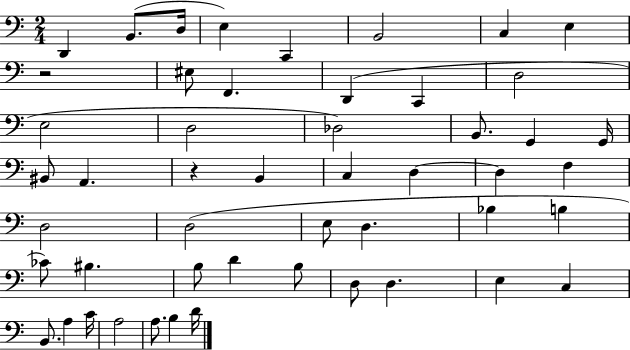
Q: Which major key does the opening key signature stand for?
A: C major